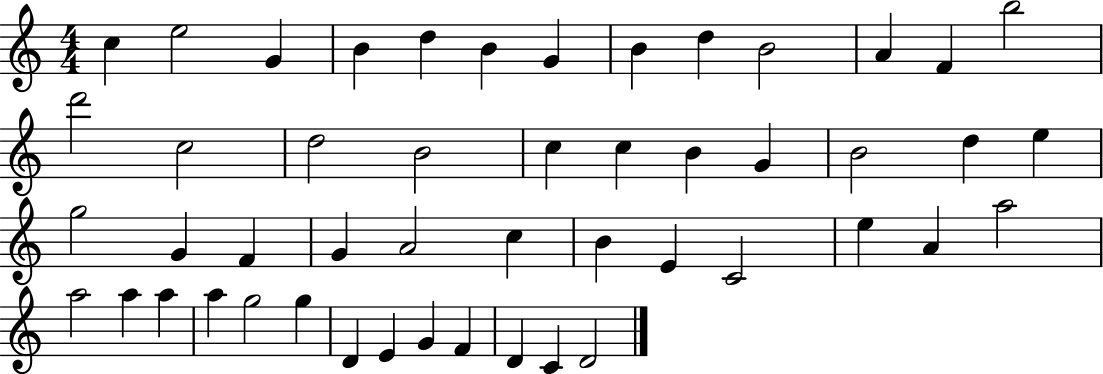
X:1
T:
M:4/4
L:1/8
K:C
c2 e4 G2 | B2 d2 B2 G2 | B2 d2 B4 | A2 F2 b4 |
d'4 c4 | d4 B4 | c2 c2 B2 G2 | B4 d2 e2 |
g4 G2 F2 | G2 A4 c2 | B2 E2 C4 | e2 A2 a4 |
a4 a2 a2 | a2 g4 g2 | D2 E2 G2 F2 | D2 C2 D4 |]